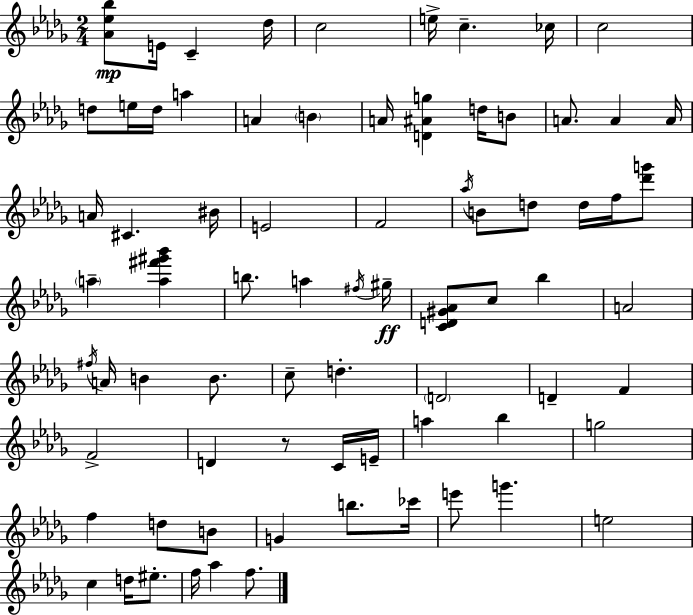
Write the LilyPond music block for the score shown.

{
  \clef treble
  \numericTimeSignature
  \time 2/4
  \key bes \minor
  <aes' ees'' bes''>8\mp e'16 c'4-- des''16 | c''2 | e''16-> c''4.-- ces''16 | c''2 | \break d''8 e''16 d''16 a''4 | a'4 \parenthesize b'4 | a'16 <d' ais' g''>4 d''16 b'8 | a'8. a'4 a'16 | \break a'16 cis'4. bis'16 | e'2 | f'2 | \acciaccatura { aes''16 } b'8 d''8 d''16 f''16 <des''' g'''>8 | \break \parenthesize a''4-- <a'' fis''' gis''' bes'''>4 | b''8. a''4 \acciaccatura { fis''16 }\ff gis''16-- | <c' d' gis' aes'>8 c''8 bes''4 | a'2 | \break \acciaccatura { fis''16 } a'16 b'4 b'8. | c''8-- d''4.-. | \parenthesize d'2 | d'4-- f'4 | \break f'2-> | d'4 r8 c'16 e'16-- | a''4 bes''4 | g''2 | \break f''4 d''8 b'8 | g'4 b''8. ces'''16 | e'''8 g'''4. | e''2 | \break c''4 d''16 eis''8.-. | f''16 aes''4 f''8. | \bar "|."
}